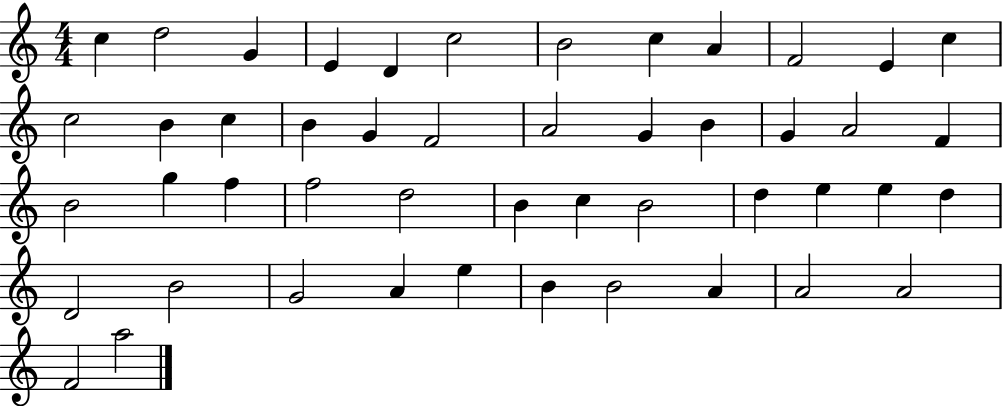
{
  \clef treble
  \numericTimeSignature
  \time 4/4
  \key c \major
  c''4 d''2 g'4 | e'4 d'4 c''2 | b'2 c''4 a'4 | f'2 e'4 c''4 | \break c''2 b'4 c''4 | b'4 g'4 f'2 | a'2 g'4 b'4 | g'4 a'2 f'4 | \break b'2 g''4 f''4 | f''2 d''2 | b'4 c''4 b'2 | d''4 e''4 e''4 d''4 | \break d'2 b'2 | g'2 a'4 e''4 | b'4 b'2 a'4 | a'2 a'2 | \break f'2 a''2 | \bar "|."
}